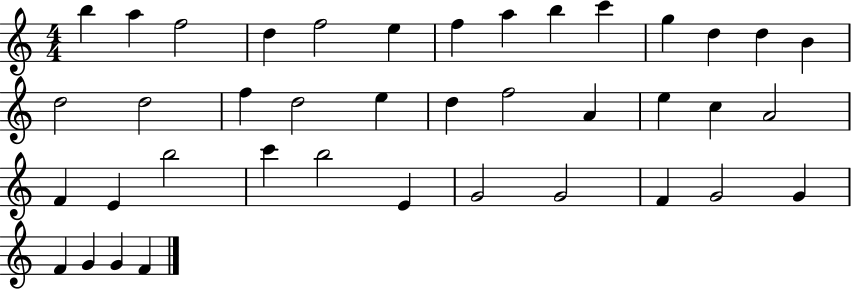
X:1
T:
M:4/4
L:1/8
K:C
b2 a2 f4 | d2 f4 e2 | f2 a2 b2 c'2 | g2 d2 d2 B2 |
d4 d4 | f2 d4 e2 | d2 f4 A2 | e2 c2 A4 |
F2 E2 b4 | c'2 b4 E2 | G4 G4 | F2 G4 G2 |
F2 G2 G2 F2 |]